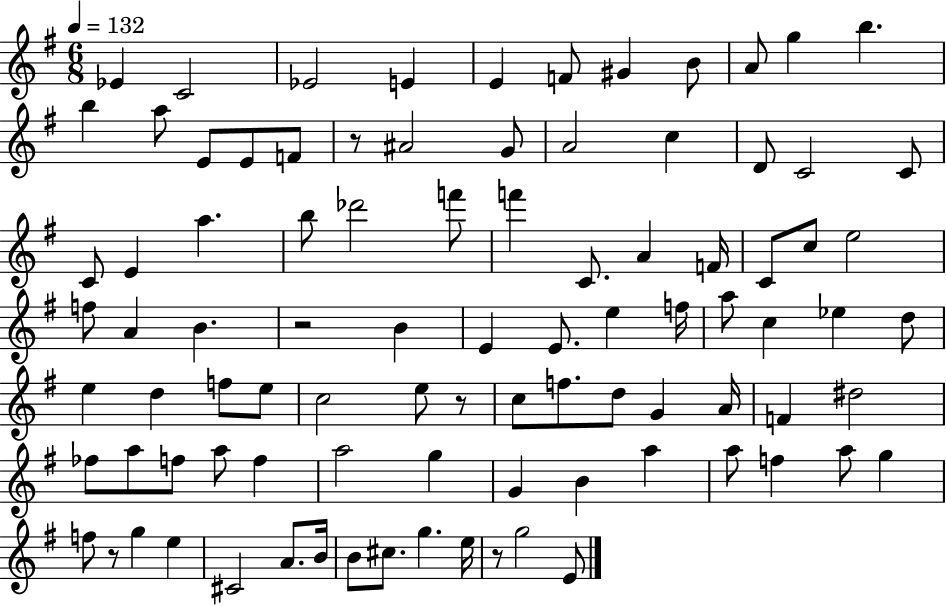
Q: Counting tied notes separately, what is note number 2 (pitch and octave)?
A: C4